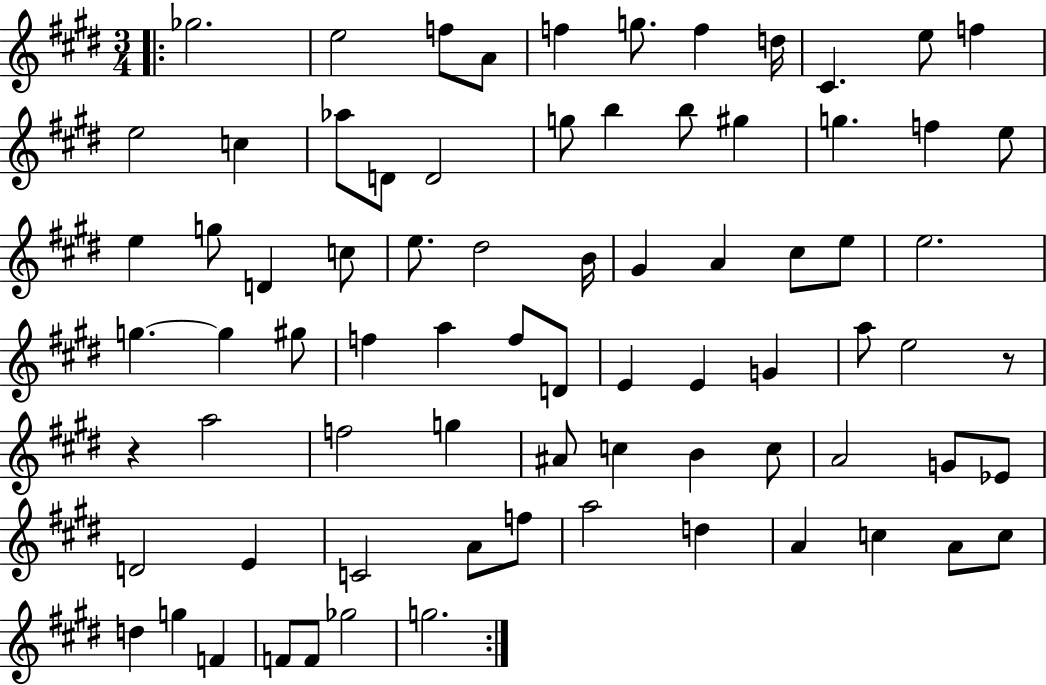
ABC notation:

X:1
T:
M:3/4
L:1/8
K:E
|: _g6 | e4 =f A | =f2 =g3/2 =f2 =d/2 | C3 e =f2 |
e4 =c2 | _a =D =D4 | =g b2 b ^g2 | =g3 =f2 e |
e2 =g =D2 =c | e3/2 d4 B/2 | G2 A2 c e | e6 |
=g3- =g2 ^g | =f2 a2 =f =D | E2 E2 =G2 | a e4 z |
z2 a4 | =f4 =g2 | ^A =c2 B2 =c | A4 =G _E |
=D4 E2 | =C4 A =f | a4 =d2 | A2 =c2 A =c |
=d2 =g2 =F2 | =F =F _g4 | =g6 :|